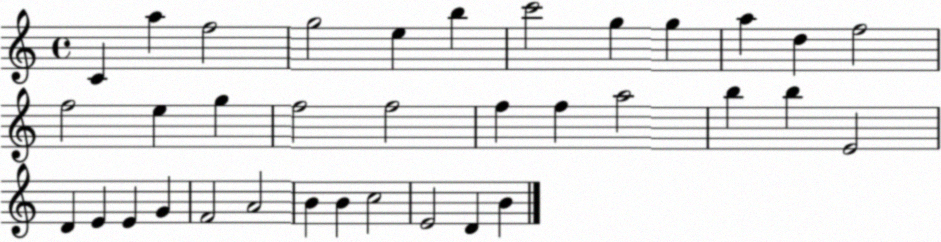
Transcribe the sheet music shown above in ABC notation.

X:1
T:
M:C
L:1/8
K:C
C2 a2 f4 | g4 e2 b2 | c'4 g2 g2 | a2 d2 f4 |
f4 e2 g2 | f4 f4 | f2 f2 a4 | b2 b2 E4 |
D2 E2 E2 G2 | F4 A4 | B2 B2 c4 | E4 D2 B2 |]